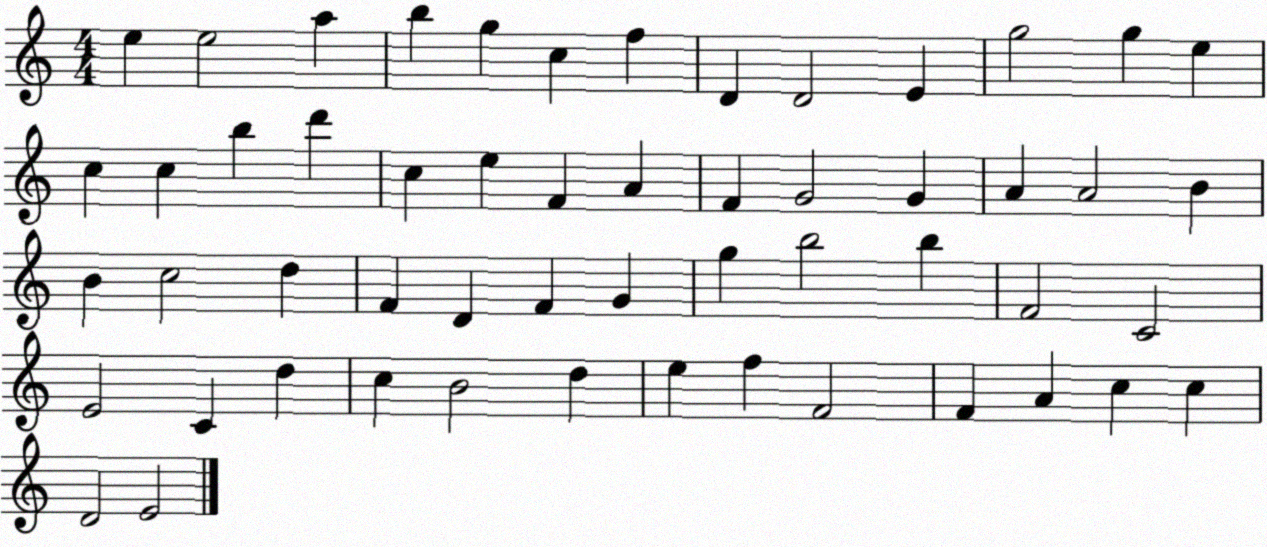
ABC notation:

X:1
T:
M:4/4
L:1/8
K:C
e2 e4 a2 | b2 g2 c2 f2 | D2 D4 E2 | g4 g2 e2 |
c2 c2 b2 d'2 | c2 e2 F2 A2 | F2 G4 G2 | A2 A4 B2 |
B2 c4 d2 | F2 D2 F2 G2 | g2 b4 b2 | F4 C4 |
E4 C2 d2 | c2 B4 d2 | e2 f2 F4 | F2 A2 c2 c2 |
D4 E4 |]